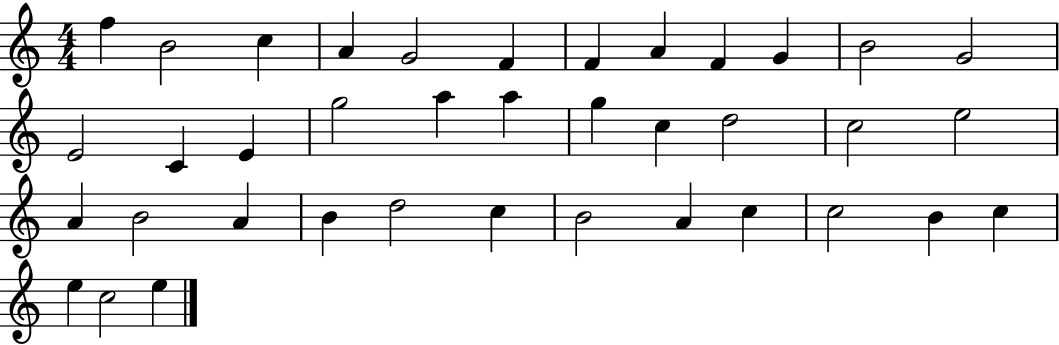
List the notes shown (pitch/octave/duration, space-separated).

F5/q B4/h C5/q A4/q G4/h F4/q F4/q A4/q F4/q G4/q B4/h G4/h E4/h C4/q E4/q G5/h A5/q A5/q G5/q C5/q D5/h C5/h E5/h A4/q B4/h A4/q B4/q D5/h C5/q B4/h A4/q C5/q C5/h B4/q C5/q E5/q C5/h E5/q